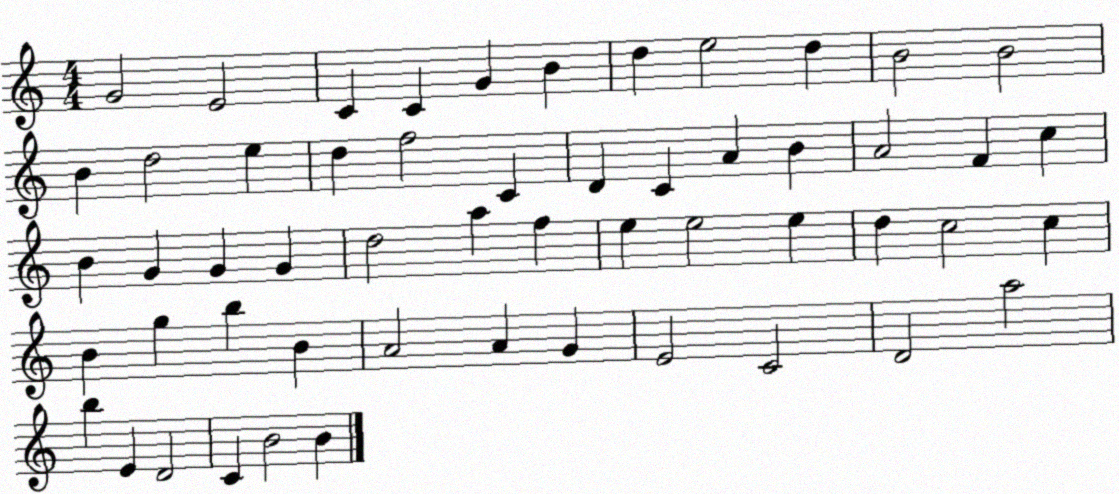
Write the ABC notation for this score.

X:1
T:
M:4/4
L:1/8
K:C
G4 E4 | C2 C2 G2 B2 | d2 e4 d2 | B4 B4 |
B2 d4 e2 | d2 f4 C2 | D2 C2 A2 B2 | A4 F2 c2 |
B2 G2 G2 G2 | d4 a2 f2 | e2 e4 e2 | d2 c4 c2 |
B2 g2 b2 B2 | A4 A2 G2 | E4 C4 | D4 a4 |
b2 E2 D4 | C2 B4 B2 |]